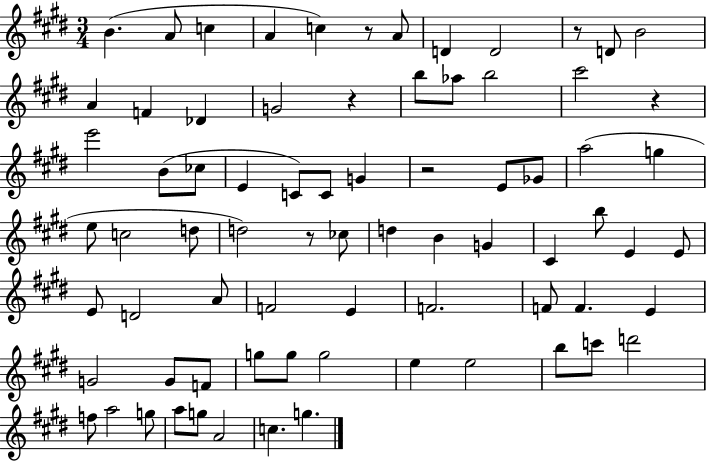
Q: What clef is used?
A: treble